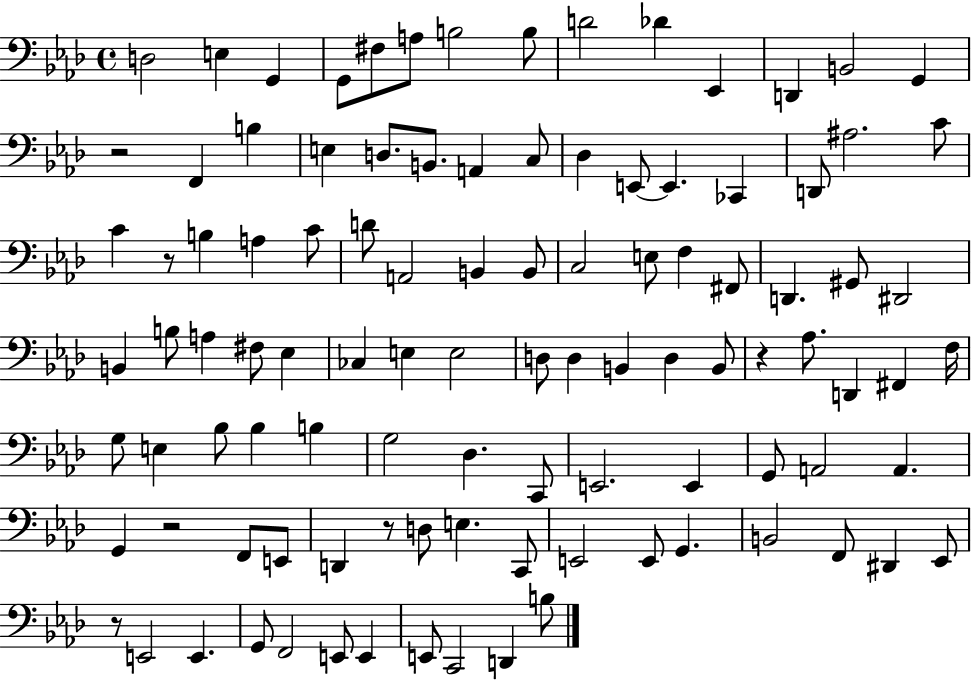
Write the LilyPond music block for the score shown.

{
  \clef bass
  \time 4/4
  \defaultTimeSignature
  \key aes \major
  d2 e4 g,4 | g,8 fis8 a8 b2 b8 | d'2 des'4 ees,4 | d,4 b,2 g,4 | \break r2 f,4 b4 | e4 d8. b,8. a,4 c8 | des4 e,8~ e,4. ces,4 | d,8 ais2. c'8 | \break c'4 r8 b4 a4 c'8 | d'8 a,2 b,4 b,8 | c2 e8 f4 fis,8 | d,4. gis,8 dis,2 | \break b,4 b8 a4 fis8 ees4 | ces4 e4 e2 | d8 d4 b,4 d4 b,8 | r4 aes8. d,4 fis,4 f16 | \break g8 e4 bes8 bes4 b4 | g2 des4. c,8 | e,2. e,4 | g,8 a,2 a,4. | \break g,4 r2 f,8 e,8 | d,4 r8 d8 e4. c,8 | e,2 e,8 g,4. | b,2 f,8 dis,4 ees,8 | \break r8 e,2 e,4. | g,8 f,2 e,8 e,4 | e,8 c,2 d,4 b8 | \bar "|."
}